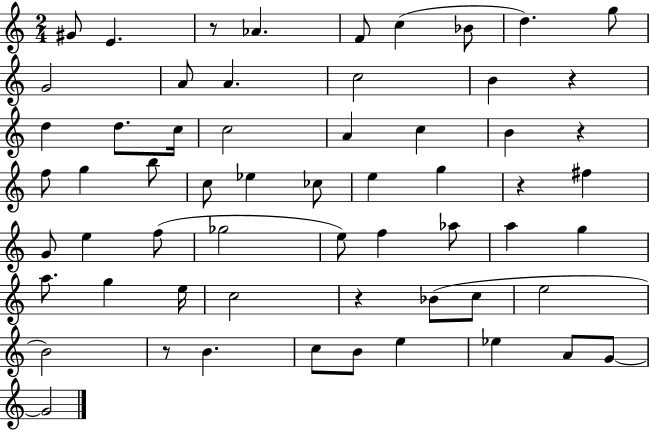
X:1
T:
M:2/4
L:1/8
K:C
^G E3 | z _A3 | F (c2 _B | d3) g |
G4 | A A3 | c4 | B2 z2 |
d2 d3/2 c/2 | c4 | A2 c2 | B2 z2 |
f g2 b | c _e2 _c | e2 g2 | z2 ^f2 |
G e2 (f | _g4 | e) f2 _a | a2 g2 |
a3/2 g2 e/2 | c4 | z2 (_B c | e4 |
B4) | z B3 | c B e2 | _e2 A G- |
G4 |]